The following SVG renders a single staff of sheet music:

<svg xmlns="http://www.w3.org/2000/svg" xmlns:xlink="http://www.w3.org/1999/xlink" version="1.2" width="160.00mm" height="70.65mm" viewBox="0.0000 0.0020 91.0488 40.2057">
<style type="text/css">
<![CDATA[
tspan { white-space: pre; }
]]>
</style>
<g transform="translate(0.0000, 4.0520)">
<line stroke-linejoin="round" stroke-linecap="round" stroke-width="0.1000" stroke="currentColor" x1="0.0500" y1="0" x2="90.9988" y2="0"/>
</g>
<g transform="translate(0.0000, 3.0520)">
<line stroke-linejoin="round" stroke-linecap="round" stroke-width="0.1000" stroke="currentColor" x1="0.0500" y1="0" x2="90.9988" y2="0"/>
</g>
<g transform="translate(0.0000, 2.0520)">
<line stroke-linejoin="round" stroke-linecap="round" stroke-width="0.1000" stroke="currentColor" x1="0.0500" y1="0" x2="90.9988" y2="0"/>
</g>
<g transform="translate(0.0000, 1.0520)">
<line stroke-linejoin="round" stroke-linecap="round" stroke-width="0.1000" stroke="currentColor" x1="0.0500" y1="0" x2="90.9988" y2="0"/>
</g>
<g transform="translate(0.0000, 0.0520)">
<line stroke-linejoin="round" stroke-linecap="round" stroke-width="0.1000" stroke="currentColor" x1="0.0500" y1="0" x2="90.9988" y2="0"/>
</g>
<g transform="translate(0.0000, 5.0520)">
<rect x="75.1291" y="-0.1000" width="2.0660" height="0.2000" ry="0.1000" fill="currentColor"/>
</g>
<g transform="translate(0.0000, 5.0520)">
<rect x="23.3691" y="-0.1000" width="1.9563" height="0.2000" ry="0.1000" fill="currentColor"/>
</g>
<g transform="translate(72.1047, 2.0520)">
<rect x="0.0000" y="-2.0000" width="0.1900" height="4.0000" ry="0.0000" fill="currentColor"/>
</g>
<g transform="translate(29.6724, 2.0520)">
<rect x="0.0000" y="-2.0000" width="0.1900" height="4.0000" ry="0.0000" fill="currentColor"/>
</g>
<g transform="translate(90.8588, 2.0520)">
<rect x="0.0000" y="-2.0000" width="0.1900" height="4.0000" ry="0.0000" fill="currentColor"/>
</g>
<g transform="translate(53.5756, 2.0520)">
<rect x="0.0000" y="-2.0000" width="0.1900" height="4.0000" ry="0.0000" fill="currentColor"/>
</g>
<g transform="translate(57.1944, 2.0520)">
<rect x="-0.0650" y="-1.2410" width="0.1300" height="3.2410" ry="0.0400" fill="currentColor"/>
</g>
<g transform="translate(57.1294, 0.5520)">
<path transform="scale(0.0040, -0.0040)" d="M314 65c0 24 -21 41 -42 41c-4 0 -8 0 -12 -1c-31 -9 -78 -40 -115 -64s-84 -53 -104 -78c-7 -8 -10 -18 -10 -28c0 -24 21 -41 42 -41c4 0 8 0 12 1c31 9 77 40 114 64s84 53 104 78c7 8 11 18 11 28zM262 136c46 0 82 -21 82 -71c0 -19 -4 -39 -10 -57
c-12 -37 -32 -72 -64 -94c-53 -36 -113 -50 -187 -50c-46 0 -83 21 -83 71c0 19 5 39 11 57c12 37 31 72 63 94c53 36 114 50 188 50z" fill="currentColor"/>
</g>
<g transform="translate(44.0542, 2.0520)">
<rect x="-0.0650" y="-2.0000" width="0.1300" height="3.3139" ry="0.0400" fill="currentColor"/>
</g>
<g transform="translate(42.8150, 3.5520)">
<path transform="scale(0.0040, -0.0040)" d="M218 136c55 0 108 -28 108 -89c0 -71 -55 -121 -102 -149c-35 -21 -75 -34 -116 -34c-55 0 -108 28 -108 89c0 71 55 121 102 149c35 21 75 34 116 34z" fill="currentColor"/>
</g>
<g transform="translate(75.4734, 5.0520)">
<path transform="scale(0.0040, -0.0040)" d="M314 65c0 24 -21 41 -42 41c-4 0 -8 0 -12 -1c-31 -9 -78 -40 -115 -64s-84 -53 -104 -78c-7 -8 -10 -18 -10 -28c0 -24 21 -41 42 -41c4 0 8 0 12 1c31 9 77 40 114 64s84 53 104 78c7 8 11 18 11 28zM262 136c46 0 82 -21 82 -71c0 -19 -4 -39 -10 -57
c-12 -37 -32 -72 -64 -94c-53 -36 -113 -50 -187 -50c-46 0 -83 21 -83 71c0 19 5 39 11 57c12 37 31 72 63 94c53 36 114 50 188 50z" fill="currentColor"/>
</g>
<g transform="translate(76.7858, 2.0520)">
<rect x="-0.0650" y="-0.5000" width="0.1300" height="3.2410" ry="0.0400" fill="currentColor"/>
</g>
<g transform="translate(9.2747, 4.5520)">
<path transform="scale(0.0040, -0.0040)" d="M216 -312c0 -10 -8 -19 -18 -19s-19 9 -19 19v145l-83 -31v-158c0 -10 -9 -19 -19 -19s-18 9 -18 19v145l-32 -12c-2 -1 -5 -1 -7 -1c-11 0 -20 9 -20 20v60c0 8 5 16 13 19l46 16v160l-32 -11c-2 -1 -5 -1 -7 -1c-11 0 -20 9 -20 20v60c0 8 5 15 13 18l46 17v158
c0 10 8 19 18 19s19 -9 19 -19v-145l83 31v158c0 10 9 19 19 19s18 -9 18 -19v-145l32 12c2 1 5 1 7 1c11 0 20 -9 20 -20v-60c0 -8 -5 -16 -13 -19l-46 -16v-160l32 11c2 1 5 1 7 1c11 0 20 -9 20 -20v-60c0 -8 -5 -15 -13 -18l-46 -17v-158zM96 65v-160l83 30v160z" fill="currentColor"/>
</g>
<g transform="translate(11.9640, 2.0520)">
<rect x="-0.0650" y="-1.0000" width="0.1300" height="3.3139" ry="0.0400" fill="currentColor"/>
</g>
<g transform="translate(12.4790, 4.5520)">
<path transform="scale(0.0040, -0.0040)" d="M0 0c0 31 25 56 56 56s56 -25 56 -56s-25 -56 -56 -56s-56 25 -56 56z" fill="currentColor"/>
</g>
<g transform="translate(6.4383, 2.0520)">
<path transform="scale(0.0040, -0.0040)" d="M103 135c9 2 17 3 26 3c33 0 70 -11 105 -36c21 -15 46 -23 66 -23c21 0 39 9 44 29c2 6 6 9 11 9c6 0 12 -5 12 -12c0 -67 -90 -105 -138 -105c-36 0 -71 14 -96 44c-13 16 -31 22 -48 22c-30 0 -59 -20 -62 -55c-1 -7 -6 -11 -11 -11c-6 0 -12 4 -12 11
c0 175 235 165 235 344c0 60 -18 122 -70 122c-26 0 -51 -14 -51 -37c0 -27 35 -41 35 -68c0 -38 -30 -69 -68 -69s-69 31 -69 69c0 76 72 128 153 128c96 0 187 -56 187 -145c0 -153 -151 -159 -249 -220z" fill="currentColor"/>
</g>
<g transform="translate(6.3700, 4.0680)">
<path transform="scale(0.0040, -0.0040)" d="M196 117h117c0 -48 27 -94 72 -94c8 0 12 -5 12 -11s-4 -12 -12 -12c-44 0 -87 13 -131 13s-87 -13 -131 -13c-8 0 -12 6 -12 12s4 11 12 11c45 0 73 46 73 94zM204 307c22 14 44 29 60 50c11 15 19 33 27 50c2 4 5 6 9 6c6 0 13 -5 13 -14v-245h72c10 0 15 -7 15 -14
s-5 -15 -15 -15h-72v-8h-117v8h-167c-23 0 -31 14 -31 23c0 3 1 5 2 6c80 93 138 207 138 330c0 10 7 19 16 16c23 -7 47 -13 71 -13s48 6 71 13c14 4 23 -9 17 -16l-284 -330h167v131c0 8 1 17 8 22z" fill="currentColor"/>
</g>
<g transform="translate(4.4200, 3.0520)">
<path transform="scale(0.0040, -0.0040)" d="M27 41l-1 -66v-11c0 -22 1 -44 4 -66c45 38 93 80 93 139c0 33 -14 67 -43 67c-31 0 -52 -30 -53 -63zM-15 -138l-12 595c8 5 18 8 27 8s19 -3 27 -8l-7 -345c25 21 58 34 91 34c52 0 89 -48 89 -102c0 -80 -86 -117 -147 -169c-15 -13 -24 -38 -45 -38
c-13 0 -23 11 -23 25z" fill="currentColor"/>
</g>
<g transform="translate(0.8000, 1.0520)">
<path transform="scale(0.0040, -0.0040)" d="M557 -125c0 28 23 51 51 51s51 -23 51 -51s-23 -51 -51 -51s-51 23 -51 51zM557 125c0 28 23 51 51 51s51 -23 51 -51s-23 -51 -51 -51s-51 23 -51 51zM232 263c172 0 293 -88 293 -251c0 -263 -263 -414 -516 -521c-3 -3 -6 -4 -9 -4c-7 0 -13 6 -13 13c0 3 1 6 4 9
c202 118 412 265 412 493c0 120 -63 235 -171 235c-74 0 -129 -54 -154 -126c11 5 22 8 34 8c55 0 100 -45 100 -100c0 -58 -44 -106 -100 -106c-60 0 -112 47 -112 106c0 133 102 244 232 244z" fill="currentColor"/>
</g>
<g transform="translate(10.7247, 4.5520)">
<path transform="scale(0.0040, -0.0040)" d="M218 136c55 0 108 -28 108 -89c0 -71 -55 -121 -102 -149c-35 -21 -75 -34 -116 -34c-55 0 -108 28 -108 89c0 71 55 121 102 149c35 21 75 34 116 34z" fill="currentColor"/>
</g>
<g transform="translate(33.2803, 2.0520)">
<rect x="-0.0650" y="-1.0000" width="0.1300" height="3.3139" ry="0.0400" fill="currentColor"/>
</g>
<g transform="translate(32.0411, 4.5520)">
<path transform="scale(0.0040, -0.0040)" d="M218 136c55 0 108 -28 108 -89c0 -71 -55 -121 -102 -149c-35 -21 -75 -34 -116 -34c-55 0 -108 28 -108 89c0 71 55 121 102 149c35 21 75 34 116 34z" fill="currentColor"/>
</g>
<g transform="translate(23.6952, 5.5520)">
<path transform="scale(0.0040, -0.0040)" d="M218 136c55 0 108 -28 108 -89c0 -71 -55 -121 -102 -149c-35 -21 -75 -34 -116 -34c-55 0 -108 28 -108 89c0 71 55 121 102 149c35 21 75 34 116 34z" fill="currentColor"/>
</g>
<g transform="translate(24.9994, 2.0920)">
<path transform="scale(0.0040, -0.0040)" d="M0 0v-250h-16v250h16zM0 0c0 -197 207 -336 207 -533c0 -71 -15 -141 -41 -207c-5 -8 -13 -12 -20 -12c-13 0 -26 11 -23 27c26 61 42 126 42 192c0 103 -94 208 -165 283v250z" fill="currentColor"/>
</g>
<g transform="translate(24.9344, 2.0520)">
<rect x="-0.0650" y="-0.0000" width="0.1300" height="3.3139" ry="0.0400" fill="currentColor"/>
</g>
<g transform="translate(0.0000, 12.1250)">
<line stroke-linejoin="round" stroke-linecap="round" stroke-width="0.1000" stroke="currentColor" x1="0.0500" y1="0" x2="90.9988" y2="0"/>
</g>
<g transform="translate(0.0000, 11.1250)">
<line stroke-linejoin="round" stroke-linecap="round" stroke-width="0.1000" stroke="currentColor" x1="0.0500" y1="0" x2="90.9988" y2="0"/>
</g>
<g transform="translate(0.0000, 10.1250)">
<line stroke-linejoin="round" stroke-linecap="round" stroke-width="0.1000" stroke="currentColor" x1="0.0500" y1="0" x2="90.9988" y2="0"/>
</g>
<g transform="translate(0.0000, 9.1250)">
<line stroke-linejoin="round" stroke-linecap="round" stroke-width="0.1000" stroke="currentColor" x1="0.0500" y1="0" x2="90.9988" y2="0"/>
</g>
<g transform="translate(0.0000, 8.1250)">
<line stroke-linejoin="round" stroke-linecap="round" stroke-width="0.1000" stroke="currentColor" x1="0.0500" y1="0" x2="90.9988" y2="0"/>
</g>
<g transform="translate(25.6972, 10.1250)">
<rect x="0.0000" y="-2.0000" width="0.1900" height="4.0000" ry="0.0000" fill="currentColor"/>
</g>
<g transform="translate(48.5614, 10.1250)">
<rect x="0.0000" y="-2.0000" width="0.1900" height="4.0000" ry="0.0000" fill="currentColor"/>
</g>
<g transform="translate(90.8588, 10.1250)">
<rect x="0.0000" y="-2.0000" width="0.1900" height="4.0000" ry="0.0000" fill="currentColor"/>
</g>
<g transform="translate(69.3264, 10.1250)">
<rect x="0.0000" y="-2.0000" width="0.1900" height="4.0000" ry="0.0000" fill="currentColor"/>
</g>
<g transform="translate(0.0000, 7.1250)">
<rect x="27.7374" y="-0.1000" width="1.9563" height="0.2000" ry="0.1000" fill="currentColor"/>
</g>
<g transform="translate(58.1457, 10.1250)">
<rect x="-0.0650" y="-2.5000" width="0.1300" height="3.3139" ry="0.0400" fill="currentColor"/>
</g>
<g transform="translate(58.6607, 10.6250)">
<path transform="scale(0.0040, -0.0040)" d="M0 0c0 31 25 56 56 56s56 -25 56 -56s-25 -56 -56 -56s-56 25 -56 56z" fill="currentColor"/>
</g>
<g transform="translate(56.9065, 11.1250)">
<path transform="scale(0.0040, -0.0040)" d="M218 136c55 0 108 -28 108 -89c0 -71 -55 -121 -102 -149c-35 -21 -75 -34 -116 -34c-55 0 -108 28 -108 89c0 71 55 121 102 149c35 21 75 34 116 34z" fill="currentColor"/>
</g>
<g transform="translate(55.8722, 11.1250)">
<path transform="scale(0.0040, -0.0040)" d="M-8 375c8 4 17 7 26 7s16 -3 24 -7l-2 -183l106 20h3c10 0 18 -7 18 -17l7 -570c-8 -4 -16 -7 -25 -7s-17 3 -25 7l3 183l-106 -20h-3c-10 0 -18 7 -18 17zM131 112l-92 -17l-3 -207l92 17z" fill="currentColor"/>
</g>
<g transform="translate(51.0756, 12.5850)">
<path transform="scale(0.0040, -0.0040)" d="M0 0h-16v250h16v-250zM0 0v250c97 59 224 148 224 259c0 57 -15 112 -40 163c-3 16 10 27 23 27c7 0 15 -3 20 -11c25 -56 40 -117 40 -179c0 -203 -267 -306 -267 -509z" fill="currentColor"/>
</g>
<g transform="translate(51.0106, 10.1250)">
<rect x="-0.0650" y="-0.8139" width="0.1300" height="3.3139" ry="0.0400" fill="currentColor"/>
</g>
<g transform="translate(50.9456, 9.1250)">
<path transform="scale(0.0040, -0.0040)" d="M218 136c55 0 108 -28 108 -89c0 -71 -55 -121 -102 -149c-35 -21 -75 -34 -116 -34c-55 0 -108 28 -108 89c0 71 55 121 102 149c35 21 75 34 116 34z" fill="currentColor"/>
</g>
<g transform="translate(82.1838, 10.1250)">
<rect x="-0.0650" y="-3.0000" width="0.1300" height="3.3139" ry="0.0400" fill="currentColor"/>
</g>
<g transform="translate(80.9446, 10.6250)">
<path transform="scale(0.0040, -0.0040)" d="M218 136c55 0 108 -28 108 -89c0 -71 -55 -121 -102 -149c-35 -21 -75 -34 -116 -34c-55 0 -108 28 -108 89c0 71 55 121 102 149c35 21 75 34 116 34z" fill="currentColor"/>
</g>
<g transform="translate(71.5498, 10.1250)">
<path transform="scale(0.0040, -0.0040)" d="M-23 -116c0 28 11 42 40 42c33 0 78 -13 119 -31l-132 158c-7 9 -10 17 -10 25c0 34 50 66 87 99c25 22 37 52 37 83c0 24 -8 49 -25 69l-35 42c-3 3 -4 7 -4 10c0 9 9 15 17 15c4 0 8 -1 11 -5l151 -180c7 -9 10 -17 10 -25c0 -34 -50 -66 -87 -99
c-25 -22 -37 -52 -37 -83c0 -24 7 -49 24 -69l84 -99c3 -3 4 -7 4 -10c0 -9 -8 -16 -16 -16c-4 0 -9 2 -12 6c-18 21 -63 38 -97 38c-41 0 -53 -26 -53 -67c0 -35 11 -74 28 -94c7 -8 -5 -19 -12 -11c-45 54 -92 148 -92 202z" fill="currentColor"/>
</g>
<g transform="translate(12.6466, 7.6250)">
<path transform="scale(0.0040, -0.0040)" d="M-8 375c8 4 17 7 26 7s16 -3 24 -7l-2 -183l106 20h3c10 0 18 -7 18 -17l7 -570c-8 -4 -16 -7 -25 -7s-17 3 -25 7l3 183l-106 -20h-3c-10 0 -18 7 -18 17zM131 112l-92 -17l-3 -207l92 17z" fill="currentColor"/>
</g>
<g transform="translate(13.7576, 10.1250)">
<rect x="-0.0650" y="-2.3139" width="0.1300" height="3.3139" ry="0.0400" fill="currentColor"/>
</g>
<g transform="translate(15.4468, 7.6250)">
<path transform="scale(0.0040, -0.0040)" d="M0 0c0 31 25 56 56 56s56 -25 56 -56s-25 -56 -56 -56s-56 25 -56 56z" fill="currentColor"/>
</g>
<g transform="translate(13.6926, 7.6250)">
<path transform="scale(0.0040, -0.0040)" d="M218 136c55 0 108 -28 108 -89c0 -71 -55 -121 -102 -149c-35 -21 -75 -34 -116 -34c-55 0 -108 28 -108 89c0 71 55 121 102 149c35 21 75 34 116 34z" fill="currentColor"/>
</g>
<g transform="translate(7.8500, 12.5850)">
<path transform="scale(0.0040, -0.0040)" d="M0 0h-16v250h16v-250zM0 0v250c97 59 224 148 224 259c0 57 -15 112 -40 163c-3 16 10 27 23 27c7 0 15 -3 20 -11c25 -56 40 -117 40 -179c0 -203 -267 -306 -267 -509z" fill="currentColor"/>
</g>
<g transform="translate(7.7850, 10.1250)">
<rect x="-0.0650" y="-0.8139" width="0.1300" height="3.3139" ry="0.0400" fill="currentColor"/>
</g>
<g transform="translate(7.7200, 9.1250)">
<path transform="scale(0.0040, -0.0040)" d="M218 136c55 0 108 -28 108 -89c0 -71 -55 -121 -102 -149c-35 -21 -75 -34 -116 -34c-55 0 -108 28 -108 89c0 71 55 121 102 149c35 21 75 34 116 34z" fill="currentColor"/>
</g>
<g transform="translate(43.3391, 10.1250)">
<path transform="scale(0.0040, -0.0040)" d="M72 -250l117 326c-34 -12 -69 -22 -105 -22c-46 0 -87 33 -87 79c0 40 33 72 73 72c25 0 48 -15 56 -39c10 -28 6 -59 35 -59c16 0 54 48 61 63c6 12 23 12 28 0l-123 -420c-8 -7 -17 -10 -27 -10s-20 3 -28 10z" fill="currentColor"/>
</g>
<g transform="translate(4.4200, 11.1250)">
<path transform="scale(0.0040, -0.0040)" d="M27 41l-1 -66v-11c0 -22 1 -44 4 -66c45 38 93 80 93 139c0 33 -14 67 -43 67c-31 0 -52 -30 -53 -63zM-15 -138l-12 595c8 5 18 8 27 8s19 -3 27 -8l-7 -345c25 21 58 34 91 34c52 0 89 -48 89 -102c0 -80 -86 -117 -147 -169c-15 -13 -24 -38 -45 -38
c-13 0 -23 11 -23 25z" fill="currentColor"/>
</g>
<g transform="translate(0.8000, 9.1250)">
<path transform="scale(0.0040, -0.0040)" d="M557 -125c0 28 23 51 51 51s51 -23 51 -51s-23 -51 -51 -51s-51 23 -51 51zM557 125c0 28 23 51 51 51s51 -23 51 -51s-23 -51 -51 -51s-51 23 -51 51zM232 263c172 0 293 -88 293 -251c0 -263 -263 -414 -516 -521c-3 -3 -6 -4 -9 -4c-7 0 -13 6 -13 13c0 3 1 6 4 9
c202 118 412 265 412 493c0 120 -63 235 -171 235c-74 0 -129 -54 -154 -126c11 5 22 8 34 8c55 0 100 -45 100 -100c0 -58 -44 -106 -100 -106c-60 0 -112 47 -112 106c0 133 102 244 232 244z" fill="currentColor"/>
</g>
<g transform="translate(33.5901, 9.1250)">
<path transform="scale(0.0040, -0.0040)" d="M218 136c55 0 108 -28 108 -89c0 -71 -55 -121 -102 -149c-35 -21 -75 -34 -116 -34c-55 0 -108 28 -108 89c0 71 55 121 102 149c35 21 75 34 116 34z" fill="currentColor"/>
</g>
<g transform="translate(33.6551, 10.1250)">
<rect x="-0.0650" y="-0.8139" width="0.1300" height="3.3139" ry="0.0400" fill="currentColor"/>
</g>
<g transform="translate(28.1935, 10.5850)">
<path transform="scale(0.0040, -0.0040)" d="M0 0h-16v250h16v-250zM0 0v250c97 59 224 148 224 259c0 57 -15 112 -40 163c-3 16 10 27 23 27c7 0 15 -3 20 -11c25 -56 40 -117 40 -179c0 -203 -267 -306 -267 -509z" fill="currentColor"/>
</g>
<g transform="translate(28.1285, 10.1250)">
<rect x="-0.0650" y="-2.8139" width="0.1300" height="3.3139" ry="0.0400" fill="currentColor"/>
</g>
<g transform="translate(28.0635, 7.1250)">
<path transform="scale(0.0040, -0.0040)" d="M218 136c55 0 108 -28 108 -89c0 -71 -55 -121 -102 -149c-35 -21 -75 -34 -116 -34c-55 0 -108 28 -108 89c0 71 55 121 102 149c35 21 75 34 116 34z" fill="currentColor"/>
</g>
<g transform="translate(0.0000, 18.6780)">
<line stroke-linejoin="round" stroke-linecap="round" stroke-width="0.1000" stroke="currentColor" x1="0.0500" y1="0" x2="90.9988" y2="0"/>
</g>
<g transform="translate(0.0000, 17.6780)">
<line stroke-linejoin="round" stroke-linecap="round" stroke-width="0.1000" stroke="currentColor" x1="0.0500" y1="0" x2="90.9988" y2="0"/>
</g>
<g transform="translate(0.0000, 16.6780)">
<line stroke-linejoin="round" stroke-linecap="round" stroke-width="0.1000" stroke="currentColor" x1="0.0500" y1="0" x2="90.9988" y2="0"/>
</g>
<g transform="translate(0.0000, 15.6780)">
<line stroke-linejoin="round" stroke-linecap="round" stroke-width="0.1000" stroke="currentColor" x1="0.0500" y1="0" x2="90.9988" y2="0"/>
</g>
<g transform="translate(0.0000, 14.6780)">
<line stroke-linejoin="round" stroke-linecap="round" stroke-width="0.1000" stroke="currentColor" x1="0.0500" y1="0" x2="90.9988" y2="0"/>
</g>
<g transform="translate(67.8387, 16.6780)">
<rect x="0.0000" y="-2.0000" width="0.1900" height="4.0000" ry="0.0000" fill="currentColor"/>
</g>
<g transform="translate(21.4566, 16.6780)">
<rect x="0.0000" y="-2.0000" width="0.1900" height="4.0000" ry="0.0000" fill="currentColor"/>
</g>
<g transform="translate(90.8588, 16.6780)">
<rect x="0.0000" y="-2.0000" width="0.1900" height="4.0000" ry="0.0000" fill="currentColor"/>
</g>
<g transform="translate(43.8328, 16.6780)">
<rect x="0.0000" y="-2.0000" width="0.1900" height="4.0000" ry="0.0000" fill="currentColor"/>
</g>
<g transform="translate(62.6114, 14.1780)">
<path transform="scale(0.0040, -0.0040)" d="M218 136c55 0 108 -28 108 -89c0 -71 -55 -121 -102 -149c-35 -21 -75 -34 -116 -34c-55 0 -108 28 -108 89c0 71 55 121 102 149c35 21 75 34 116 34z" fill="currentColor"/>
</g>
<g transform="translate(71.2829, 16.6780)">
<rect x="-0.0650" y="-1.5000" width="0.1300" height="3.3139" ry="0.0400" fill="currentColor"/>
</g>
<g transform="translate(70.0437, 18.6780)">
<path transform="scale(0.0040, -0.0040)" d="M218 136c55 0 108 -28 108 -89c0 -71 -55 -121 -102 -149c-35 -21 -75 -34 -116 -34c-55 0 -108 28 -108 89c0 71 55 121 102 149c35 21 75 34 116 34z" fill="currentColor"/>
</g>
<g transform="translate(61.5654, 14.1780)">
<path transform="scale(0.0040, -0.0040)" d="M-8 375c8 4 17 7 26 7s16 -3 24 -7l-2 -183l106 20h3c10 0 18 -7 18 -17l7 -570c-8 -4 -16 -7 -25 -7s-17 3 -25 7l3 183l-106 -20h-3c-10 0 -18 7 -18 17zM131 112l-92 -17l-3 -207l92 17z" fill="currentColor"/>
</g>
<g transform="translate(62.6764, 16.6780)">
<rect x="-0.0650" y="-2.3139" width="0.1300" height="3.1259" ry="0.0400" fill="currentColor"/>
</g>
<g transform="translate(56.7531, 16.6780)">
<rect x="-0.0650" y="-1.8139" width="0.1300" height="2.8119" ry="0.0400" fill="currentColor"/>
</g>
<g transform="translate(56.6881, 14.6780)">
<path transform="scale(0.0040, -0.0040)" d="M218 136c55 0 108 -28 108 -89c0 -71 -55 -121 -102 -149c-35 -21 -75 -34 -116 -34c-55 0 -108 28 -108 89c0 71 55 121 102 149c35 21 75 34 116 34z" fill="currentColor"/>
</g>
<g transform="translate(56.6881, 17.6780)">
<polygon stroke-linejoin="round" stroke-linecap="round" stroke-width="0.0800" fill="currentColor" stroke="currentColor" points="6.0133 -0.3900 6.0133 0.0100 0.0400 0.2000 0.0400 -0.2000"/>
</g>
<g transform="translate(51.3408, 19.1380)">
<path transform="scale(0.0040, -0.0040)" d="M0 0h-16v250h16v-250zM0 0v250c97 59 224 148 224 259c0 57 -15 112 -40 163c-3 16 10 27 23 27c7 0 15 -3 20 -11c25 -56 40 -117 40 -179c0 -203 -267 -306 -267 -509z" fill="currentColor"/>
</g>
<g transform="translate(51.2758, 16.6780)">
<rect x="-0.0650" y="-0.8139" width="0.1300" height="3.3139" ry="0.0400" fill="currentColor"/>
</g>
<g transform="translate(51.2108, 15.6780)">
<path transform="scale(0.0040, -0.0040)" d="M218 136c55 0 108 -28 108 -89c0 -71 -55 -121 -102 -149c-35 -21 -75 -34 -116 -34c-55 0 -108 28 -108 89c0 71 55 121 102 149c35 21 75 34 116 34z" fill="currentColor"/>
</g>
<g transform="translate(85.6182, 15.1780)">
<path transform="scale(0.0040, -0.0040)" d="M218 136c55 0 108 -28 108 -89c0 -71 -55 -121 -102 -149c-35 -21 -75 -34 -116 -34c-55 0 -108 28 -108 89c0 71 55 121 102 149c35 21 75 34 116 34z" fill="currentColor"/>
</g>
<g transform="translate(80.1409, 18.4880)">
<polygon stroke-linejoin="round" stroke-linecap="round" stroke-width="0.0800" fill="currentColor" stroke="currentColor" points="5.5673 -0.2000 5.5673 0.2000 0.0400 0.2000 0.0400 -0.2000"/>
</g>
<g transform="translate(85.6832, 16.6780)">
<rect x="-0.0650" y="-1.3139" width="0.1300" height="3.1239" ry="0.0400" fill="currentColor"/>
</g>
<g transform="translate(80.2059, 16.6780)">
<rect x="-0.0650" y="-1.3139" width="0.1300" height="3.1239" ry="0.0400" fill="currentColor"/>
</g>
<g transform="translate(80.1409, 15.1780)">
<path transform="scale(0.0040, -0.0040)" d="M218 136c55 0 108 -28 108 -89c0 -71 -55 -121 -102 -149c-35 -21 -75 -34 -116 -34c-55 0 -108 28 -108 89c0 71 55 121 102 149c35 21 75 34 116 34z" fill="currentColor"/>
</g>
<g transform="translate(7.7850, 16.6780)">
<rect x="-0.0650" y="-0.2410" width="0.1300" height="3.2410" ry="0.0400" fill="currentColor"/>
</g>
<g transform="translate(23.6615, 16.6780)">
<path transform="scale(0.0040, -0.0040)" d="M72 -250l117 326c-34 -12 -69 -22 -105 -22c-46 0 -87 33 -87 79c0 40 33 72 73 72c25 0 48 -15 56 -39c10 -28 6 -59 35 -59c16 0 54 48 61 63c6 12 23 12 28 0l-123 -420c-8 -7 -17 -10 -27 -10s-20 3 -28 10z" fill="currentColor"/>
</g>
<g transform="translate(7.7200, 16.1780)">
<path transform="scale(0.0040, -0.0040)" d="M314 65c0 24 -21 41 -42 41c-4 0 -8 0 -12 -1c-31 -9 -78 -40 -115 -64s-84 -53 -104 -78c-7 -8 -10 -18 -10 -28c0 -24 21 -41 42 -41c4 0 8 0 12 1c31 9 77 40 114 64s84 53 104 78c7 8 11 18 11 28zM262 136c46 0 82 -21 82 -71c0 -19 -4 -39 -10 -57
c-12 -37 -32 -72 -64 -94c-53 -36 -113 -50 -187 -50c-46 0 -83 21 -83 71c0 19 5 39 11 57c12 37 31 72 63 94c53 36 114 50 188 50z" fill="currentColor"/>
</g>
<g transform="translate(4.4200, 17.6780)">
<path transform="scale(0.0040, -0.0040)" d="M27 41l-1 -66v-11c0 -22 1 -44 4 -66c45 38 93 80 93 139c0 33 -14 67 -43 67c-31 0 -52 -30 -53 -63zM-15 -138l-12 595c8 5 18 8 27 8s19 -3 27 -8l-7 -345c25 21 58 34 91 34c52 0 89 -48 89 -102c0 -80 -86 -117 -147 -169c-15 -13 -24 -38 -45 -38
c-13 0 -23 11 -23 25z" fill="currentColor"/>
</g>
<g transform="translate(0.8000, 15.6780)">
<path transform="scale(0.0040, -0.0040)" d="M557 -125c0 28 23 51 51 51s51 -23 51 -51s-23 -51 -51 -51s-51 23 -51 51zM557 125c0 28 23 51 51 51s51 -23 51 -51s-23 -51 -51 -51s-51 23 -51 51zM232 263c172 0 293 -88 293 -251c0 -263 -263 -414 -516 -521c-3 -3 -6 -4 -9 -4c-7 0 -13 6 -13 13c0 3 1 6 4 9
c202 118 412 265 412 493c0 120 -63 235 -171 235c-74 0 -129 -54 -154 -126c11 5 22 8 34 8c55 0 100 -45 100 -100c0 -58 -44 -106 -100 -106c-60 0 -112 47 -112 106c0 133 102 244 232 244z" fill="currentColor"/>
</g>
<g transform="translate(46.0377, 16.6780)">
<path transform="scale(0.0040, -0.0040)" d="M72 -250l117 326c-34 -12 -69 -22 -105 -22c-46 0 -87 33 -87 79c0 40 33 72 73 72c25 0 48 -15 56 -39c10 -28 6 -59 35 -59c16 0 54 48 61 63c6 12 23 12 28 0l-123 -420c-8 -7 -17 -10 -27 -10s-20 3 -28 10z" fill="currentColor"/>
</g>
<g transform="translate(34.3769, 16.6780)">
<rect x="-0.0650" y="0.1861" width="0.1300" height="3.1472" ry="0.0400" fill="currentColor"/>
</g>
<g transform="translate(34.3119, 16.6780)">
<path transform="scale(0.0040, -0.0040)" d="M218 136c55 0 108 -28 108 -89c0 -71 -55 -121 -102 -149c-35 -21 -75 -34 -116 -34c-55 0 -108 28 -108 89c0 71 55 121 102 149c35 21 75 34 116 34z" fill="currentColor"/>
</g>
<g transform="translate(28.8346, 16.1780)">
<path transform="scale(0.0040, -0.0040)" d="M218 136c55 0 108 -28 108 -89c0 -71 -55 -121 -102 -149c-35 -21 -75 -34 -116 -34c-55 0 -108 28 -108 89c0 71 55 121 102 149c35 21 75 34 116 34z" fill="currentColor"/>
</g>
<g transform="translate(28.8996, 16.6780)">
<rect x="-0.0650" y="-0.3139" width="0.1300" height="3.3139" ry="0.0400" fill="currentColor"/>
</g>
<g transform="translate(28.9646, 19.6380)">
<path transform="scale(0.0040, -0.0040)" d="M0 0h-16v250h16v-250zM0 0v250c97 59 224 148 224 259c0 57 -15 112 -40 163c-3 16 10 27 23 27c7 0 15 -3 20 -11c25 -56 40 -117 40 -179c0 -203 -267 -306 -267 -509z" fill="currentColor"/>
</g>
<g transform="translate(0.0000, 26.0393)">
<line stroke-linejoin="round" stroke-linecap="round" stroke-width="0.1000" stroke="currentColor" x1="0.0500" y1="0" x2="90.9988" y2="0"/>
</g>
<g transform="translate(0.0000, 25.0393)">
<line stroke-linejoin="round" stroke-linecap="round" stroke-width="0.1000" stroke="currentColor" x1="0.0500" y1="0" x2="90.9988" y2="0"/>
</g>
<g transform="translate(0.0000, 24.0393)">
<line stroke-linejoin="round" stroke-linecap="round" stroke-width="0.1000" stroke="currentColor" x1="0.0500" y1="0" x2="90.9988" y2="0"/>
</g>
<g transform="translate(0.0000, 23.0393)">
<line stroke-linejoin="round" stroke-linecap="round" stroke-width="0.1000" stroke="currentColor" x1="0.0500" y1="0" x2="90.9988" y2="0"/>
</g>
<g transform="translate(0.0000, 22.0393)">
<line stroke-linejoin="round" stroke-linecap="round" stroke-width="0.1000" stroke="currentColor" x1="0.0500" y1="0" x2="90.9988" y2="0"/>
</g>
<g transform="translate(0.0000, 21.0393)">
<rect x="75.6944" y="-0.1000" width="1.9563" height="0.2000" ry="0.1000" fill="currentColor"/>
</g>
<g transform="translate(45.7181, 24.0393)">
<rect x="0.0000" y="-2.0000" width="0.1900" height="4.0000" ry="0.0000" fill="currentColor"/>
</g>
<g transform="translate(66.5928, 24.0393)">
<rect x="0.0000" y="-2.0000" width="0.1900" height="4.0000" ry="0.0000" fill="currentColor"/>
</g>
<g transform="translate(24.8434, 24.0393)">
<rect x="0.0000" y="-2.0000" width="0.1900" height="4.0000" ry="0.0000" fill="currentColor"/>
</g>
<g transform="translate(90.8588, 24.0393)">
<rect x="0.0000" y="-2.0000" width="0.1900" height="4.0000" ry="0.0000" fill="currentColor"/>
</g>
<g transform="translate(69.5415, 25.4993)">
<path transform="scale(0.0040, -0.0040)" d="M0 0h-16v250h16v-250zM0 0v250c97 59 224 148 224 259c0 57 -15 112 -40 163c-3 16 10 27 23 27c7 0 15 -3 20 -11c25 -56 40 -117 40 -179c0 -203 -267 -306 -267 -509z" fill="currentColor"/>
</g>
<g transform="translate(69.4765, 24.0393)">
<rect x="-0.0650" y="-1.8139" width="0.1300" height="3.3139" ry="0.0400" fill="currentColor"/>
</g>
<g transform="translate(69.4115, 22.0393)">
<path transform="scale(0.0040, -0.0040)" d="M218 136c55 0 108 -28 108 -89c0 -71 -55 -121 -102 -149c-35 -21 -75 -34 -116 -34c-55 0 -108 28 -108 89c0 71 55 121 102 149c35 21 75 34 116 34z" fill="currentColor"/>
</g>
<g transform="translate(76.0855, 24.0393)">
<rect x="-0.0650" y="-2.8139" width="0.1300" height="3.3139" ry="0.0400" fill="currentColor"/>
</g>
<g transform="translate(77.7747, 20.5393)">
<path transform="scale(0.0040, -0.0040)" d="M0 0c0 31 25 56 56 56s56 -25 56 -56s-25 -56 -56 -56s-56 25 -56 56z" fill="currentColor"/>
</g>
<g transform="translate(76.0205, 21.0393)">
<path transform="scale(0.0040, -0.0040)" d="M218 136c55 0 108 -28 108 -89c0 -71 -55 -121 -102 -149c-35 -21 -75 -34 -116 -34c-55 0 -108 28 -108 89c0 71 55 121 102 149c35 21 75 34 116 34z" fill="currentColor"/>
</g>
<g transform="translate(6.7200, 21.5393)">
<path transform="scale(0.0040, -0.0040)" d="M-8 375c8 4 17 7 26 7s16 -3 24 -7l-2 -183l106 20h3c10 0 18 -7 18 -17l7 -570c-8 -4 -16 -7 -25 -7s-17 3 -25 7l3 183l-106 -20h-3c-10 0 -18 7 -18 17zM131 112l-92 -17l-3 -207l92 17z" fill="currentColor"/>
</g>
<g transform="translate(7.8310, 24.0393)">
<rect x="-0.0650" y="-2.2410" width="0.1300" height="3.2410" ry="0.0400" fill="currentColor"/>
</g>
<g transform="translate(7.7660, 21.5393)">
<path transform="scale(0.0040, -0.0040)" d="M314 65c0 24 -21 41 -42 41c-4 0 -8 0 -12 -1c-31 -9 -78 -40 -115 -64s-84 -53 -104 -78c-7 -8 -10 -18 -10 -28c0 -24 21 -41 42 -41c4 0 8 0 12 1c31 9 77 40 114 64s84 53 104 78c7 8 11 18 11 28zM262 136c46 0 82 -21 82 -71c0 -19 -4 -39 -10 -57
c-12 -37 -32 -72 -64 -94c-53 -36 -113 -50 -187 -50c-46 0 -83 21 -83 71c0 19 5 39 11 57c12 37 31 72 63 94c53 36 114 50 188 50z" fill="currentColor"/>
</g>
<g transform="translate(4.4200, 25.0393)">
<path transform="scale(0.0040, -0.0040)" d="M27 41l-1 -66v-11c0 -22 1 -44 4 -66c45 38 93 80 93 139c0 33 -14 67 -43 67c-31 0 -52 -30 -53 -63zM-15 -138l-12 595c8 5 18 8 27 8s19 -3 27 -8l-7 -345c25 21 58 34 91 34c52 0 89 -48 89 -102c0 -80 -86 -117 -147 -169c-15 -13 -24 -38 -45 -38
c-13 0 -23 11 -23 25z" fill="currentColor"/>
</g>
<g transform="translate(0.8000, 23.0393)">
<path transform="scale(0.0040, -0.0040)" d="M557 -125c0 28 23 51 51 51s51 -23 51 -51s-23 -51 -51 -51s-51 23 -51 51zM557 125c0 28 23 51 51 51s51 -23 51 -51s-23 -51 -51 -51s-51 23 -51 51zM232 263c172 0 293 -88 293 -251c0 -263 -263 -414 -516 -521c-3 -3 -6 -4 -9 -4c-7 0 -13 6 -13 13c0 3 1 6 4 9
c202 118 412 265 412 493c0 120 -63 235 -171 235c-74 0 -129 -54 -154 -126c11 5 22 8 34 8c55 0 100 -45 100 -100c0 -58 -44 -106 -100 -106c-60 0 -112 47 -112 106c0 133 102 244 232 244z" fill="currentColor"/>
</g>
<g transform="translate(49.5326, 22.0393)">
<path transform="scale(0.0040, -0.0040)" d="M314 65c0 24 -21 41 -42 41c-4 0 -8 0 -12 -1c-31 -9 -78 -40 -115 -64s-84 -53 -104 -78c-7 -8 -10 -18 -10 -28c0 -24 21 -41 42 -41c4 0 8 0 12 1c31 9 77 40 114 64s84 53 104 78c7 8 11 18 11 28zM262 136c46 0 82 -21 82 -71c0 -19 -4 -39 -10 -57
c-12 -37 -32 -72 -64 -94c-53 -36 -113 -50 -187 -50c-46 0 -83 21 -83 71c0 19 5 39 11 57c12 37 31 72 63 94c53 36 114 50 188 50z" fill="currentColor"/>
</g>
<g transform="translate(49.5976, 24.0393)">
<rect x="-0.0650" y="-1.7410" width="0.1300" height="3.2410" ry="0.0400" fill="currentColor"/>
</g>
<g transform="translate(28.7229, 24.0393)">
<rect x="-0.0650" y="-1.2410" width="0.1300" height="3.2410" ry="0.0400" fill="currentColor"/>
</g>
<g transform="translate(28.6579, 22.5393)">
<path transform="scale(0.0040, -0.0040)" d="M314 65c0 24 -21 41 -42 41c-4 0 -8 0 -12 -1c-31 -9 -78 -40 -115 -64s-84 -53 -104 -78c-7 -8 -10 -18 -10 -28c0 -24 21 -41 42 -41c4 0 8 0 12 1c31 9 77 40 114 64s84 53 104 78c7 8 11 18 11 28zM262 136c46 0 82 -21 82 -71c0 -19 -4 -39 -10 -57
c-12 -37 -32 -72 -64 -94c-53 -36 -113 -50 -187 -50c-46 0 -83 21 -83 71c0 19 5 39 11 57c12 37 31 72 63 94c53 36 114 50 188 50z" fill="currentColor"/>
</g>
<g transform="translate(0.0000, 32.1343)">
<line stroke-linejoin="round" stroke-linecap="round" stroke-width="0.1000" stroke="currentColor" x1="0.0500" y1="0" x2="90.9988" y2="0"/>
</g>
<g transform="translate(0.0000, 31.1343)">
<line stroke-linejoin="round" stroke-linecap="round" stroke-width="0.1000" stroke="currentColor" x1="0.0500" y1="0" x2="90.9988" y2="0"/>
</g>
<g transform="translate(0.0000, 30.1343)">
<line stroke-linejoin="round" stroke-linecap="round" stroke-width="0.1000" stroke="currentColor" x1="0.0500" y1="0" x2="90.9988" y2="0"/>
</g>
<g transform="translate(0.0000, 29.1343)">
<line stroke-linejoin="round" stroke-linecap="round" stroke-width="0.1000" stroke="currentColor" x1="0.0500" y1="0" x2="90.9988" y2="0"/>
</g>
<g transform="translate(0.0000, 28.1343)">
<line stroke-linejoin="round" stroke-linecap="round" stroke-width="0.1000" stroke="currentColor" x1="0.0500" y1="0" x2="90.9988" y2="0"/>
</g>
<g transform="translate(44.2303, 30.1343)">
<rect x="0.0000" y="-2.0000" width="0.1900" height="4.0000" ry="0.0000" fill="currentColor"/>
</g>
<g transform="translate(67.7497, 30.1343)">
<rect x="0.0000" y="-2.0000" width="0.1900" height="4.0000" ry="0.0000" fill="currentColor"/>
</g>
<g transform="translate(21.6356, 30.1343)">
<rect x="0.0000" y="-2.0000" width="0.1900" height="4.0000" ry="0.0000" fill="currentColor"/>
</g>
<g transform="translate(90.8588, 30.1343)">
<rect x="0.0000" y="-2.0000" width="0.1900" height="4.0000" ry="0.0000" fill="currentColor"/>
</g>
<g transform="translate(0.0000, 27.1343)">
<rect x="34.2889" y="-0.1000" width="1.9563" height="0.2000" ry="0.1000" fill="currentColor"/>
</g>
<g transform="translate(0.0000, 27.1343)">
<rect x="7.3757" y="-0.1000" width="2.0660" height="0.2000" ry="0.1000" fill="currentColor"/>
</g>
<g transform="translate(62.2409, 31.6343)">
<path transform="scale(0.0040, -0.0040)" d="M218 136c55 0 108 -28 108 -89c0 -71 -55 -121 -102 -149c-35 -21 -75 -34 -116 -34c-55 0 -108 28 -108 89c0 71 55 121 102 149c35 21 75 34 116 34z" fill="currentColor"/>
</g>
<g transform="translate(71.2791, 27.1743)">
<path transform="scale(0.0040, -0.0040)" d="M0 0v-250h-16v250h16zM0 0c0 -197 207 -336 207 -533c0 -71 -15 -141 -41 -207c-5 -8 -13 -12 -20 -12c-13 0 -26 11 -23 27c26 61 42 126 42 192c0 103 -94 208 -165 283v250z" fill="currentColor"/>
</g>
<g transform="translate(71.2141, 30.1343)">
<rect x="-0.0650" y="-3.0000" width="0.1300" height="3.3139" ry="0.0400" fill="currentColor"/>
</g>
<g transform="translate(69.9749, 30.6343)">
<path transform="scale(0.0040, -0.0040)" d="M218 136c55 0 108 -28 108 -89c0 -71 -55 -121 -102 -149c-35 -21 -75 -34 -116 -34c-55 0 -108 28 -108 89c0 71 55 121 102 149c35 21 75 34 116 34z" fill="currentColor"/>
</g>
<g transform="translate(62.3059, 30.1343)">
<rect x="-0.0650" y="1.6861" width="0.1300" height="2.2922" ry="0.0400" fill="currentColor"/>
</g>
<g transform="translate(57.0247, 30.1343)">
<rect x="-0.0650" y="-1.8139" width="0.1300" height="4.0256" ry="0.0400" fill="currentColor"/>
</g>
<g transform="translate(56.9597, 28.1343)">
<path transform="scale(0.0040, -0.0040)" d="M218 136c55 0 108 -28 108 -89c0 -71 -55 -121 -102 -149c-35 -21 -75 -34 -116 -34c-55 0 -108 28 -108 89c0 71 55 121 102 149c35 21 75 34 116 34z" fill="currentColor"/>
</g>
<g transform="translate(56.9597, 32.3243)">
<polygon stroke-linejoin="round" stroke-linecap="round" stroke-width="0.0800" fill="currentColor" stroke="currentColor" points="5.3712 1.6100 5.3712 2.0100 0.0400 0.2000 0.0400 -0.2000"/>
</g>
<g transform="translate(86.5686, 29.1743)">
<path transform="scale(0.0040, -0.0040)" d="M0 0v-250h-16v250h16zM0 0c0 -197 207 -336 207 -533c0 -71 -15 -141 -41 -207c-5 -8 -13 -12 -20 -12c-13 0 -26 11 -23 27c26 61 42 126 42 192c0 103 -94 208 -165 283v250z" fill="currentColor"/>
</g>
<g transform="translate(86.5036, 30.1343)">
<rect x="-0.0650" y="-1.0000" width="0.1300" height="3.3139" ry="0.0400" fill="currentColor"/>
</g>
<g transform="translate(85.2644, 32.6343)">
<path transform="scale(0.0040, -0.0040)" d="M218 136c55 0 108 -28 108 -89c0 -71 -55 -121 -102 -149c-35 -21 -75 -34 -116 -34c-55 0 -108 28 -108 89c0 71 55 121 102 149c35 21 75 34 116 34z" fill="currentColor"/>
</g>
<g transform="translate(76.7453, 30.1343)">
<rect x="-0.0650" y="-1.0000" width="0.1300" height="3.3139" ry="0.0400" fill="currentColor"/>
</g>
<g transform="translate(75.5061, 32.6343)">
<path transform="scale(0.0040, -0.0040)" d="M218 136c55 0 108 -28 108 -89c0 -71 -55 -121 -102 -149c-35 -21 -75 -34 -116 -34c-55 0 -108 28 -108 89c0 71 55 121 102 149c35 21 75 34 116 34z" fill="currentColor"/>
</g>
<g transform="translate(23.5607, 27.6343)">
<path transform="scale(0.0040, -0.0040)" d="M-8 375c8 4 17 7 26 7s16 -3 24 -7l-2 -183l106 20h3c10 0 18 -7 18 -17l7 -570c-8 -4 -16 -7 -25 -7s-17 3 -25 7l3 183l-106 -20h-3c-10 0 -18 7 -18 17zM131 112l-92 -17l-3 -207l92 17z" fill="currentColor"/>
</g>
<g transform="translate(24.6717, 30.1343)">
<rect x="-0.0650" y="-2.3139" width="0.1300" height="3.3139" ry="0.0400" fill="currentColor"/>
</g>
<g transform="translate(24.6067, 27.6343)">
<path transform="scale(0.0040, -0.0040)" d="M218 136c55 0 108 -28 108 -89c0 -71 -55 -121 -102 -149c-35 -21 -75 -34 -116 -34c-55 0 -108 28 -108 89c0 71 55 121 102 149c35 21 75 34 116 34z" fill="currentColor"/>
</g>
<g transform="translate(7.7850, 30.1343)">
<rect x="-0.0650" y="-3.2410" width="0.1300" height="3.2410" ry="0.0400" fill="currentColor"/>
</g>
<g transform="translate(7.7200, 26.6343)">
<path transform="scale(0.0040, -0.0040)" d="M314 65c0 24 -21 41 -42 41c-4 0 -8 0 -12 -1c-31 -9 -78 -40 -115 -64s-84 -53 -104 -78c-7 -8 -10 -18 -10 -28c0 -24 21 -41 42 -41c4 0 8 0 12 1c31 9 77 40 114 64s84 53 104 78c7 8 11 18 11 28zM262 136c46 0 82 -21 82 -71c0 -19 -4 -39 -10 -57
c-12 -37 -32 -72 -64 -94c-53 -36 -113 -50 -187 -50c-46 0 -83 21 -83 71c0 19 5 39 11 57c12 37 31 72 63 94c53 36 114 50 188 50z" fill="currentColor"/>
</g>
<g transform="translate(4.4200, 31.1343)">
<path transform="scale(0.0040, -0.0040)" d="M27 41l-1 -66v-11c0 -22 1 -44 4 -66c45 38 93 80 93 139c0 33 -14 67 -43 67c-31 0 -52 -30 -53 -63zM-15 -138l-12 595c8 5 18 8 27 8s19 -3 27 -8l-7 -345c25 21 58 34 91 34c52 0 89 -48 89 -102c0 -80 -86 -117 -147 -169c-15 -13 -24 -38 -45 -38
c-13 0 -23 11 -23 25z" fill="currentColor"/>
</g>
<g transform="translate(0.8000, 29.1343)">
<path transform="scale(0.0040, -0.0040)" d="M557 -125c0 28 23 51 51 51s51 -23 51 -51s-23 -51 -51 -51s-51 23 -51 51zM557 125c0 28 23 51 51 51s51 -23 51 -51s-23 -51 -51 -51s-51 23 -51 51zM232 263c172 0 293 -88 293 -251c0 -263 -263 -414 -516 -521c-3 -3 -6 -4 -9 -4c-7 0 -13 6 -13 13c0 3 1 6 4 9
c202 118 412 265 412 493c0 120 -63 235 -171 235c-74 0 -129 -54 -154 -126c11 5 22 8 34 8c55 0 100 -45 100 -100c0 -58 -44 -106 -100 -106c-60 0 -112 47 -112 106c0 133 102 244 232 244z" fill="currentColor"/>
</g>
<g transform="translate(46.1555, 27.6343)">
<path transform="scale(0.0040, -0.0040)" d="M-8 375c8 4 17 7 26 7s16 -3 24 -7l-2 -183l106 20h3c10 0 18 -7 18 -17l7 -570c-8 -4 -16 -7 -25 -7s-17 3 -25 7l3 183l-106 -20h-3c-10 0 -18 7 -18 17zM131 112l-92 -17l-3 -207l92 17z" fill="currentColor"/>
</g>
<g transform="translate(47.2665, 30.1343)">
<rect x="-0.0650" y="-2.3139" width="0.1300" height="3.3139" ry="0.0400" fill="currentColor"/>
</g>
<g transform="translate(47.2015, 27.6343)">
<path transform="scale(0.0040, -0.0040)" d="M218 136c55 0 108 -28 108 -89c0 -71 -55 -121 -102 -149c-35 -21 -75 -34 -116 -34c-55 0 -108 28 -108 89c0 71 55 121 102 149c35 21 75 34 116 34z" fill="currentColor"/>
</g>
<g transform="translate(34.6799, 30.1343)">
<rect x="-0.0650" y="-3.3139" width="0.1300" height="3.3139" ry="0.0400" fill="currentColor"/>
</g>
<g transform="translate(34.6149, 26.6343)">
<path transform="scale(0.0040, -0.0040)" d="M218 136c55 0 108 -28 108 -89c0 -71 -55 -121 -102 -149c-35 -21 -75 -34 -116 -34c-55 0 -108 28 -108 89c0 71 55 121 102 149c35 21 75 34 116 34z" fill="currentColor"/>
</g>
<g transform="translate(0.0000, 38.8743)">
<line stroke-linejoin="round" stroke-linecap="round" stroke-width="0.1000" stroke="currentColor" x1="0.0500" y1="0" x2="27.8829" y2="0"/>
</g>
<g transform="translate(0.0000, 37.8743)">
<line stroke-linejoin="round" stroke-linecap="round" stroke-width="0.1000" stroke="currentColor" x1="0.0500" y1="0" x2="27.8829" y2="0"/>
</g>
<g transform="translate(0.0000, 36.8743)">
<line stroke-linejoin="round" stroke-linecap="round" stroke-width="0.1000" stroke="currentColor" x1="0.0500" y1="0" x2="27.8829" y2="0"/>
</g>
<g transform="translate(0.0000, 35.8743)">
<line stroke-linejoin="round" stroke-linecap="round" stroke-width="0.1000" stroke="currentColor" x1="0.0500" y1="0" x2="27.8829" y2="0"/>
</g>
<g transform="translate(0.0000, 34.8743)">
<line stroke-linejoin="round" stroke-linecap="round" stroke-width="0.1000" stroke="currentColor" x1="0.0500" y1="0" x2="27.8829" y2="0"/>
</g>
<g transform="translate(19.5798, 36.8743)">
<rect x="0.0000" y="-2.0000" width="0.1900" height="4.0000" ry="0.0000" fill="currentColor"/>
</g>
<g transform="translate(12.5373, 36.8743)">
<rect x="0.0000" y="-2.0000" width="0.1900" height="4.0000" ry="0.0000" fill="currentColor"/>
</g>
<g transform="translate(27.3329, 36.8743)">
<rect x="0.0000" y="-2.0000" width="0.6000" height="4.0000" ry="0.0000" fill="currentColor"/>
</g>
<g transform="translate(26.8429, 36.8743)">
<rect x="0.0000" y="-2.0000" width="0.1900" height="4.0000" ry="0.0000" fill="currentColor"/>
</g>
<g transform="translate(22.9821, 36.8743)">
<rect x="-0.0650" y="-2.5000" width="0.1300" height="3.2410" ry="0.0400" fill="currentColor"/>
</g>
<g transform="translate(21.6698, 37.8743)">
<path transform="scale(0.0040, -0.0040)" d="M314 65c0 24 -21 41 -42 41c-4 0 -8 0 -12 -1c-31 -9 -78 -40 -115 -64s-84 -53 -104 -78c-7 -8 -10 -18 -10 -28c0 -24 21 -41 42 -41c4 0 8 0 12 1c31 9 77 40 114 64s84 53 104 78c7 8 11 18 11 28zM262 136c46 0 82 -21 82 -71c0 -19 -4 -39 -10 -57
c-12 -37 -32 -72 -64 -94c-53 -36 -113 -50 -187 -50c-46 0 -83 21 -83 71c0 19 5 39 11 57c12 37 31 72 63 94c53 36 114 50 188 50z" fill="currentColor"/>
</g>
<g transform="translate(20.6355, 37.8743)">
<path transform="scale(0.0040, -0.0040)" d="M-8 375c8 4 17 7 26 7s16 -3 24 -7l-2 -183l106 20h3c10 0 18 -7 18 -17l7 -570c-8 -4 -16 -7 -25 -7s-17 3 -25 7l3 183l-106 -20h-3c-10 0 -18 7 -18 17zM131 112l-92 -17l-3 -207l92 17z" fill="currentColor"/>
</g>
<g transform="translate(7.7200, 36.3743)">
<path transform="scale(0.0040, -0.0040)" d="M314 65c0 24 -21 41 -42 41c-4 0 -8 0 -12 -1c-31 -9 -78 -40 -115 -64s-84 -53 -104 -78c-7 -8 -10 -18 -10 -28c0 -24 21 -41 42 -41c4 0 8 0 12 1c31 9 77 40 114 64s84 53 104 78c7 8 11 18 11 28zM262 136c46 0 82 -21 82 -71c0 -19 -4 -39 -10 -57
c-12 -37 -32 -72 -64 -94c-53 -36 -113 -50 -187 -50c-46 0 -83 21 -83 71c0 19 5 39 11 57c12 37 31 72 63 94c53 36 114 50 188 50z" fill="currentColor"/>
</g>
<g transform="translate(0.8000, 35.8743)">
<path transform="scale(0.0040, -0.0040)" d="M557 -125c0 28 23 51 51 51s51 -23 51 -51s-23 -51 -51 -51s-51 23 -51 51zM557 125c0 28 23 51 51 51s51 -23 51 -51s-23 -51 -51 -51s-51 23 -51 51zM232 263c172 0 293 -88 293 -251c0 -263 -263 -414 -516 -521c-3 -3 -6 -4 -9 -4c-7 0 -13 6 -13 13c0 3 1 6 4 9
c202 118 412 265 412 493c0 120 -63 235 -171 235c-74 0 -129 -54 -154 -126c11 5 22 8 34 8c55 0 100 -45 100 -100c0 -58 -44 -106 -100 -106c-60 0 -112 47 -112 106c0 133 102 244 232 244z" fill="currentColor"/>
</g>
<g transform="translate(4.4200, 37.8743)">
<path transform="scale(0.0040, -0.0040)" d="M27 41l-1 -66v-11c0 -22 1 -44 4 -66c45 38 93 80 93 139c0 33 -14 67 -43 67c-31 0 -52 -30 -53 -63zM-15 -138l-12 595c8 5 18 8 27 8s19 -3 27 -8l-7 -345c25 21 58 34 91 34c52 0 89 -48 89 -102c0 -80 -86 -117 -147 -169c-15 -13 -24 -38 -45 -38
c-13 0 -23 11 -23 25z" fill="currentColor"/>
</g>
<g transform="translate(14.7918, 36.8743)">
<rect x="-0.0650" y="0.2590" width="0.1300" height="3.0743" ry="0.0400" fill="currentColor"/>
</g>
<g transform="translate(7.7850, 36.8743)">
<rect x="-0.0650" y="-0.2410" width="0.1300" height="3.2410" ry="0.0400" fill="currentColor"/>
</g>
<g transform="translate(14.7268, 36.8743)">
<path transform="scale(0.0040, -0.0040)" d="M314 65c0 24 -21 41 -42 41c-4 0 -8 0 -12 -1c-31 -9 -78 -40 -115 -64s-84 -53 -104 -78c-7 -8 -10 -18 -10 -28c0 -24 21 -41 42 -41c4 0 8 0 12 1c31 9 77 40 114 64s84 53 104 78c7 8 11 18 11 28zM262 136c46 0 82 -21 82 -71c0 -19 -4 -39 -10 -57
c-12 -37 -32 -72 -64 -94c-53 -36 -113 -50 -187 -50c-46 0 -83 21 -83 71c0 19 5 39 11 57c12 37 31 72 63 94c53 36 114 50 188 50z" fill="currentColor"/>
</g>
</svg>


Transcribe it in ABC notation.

X:1
T:
M:2/4
L:1/8
K:F clef=bass
^F,,3 D,, | F,,2 A,,2 | G,4 | E,,4 |
F, =B,3 | C F,2 z | F, =B,,3 | z2 C,2 |
E,4 | z E, D,2 | z F, A, =B, | G,,2 G, G, |
=B,4 | G,4 | A,4 | A, C3 |
D4 | =B,2 D2 | =B,2 A, A,, | C, F,,2 F,, |
E,4 | D,4 | =B,,4 |]